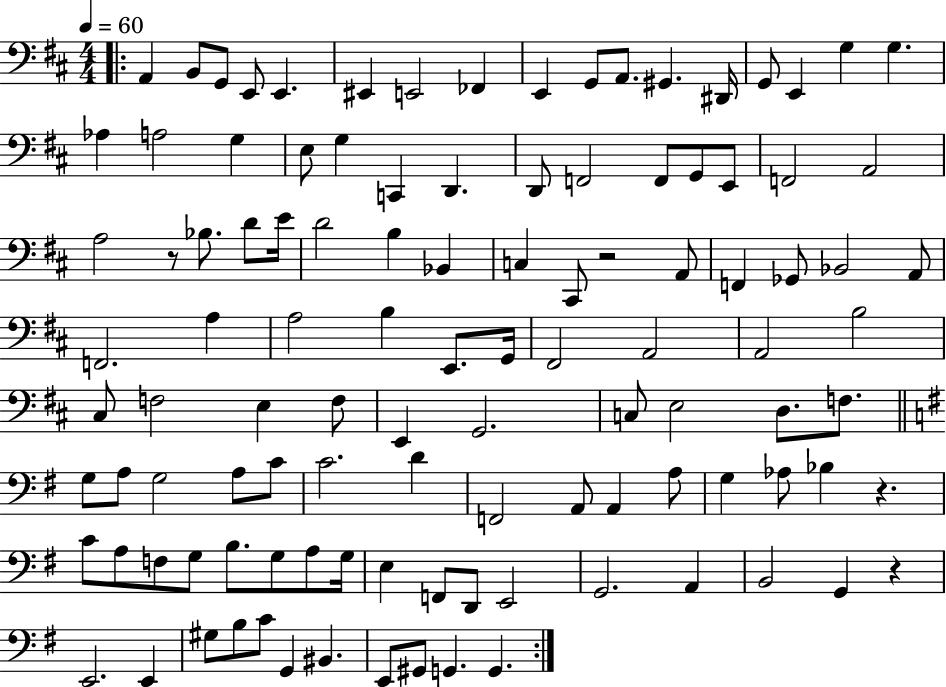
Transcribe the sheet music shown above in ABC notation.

X:1
T:
M:4/4
L:1/8
Q:1/4=60
K:D clef=bass
|: A,,2 B,, G,, E,, E,,3 | ^E,,2 =E,,4 _F,,2 | E,,2 G,, A,,3/2 ^G,,3 ^D,,/2 | G,, E,,2 G,2 G,3 |
_A,2 =A,4 G,2 | E, G,2 =C,,2 D,,3 | D,, =F,,4 =F,, G,, E,, | =F,,4 A,,4 |
A,4 z _B,3/2 D E/2 | D4 B,2 _B,,2 | =C,2 ^C,, z4 A,, | =F,,2 _G,, _B,,4 A,, |
=F,,6 A,2 | A,4 B,2 E,,3/2 G,,/2 | F,,4 A,,4 | A,,4 B,4 |
C, =F,4 E,2 =F, | E,,2 G,,6 | =C, E,4 D,3/2 =F,3/2 ||
K:Em clef=bass
G, A, G,4 A, C | C6 D2 | =F,,4 A,, A,,2 A, | G,2 _A, _B,2 z3 |
C A, =F, G, B,3/2 G, A, G,/2 | E,2 =F,, D,, E,,4 | G,,6 A,,2 | B,,4 G,,2 z2 |
E,,6 E,,2 | ^G, B, C =G,,2 ^B,,3 | E,, ^G,, =G,,3 =G,,3 :|